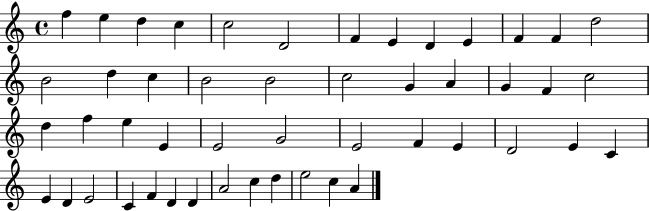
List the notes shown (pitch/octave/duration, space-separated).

F5/q E5/q D5/q C5/q C5/h D4/h F4/q E4/q D4/q E4/q F4/q F4/q D5/h B4/h D5/q C5/q B4/h B4/h C5/h G4/q A4/q G4/q F4/q C5/h D5/q F5/q E5/q E4/q E4/h G4/h E4/h F4/q E4/q D4/h E4/q C4/q E4/q D4/q E4/h C4/q F4/q D4/q D4/q A4/h C5/q D5/q E5/h C5/q A4/q